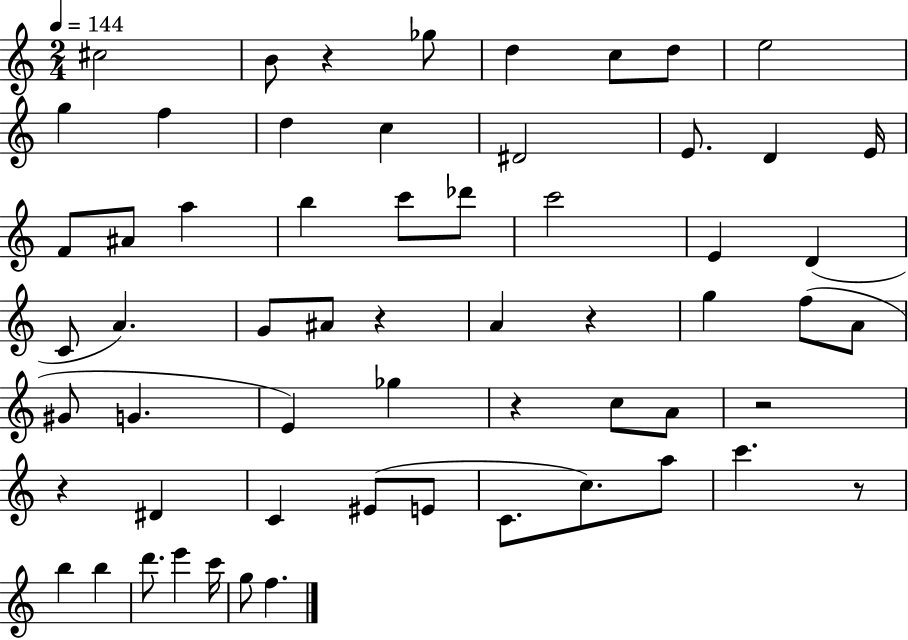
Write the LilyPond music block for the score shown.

{
  \clef treble
  \numericTimeSignature
  \time 2/4
  \key c \major
  \tempo 4 = 144
  cis''2 | b'8 r4 ges''8 | d''4 c''8 d''8 | e''2 | \break g''4 f''4 | d''4 c''4 | dis'2 | e'8. d'4 e'16 | \break f'8 ais'8 a''4 | b''4 c'''8 des'''8 | c'''2 | e'4 d'4( | \break c'8 a'4.) | g'8 ais'8 r4 | a'4 r4 | g''4 f''8( a'8 | \break gis'8 g'4. | e'4) ges''4 | r4 c''8 a'8 | r2 | \break r4 dis'4 | c'4 eis'8( e'8 | c'8. c''8.) a''8 | c'''4. r8 | \break b''4 b''4 | d'''8. e'''4 c'''16 | g''8 f''4. | \bar "|."
}